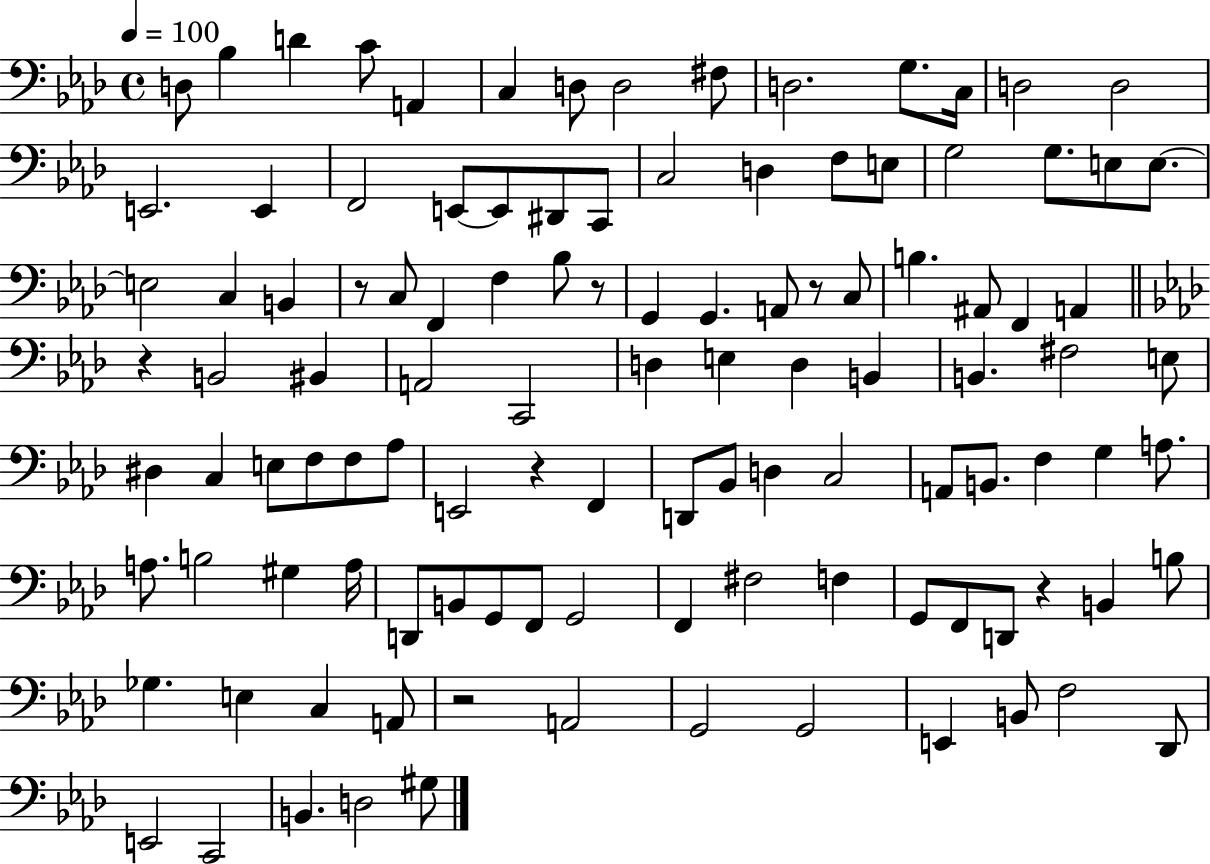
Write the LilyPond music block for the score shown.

{
  \clef bass
  \time 4/4
  \defaultTimeSignature
  \key aes \major
  \tempo 4 = 100
  d8 bes4 d'4 c'8 a,4 | c4 d8 d2 fis8 | d2. g8. c16 | d2 d2 | \break e,2. e,4 | f,2 e,8~ e,8 dis,8 c,8 | c2 d4 f8 e8 | g2 g8. e8 e8.~ | \break e2 c4 b,4 | r8 c8 f,4 f4 bes8 r8 | g,4 g,4. a,8 r8 c8 | b4. ais,8 f,4 a,4 | \break \bar "||" \break \key aes \major r4 b,2 bis,4 | a,2 c,2 | d4 e4 d4 b,4 | b,4. fis2 e8 | \break dis4 c4 e8 f8 f8 aes8 | e,2 r4 f,4 | d,8 bes,8 d4 c2 | a,8 b,8. f4 g4 a8. | \break a8. b2 gis4 a16 | d,8 b,8 g,8 f,8 g,2 | f,4 fis2 f4 | g,8 f,8 d,8 r4 b,4 b8 | \break ges4. e4 c4 a,8 | r2 a,2 | g,2 g,2 | e,4 b,8 f2 des,8 | \break e,2 c,2 | b,4. d2 gis8 | \bar "|."
}